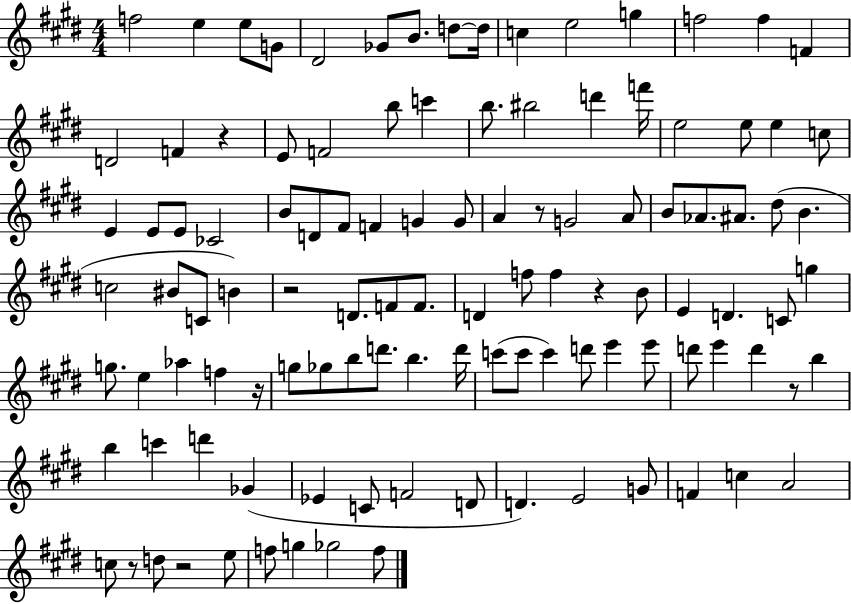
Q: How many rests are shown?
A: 8